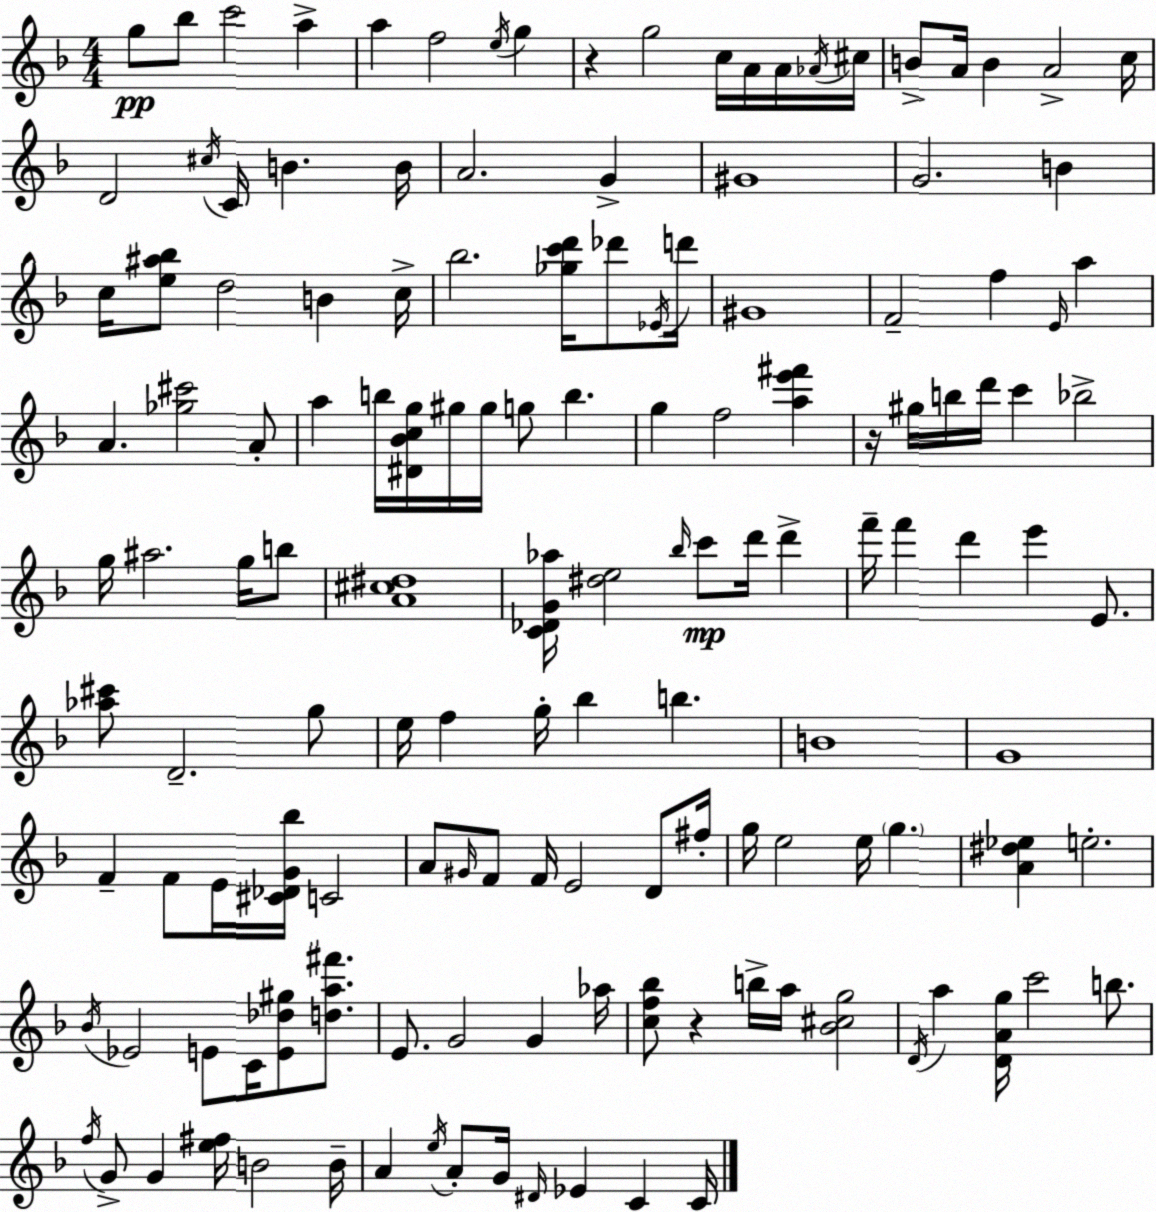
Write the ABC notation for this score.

X:1
T:
M:4/4
L:1/8
K:Dm
!pp!g b c'4 !accent!a2 | a2 f4 {/e/2} g2 | z2 g4 c/2 A/2 A/2 {/_A/2} ^c/2 | !accent!=B A/2 =B2 !accent!A4 c/2 |
D4 {/^c/2} =C/2 =B3 =B/2 | A6 !accent!G2 | ^G8 | G6 =B2 |
c/2 [e^ab] d4 =B2 !accent!c/2 | b6 [_gc'd']/2 _d' {/_E/2} =d'/2 | ^G8 | !tenuto!F4 f2 {E/2} a2 |
A3 [_g^c']4 .A | a2 =b/2 [^D_Bcg]/2 ^g/2 ^g/2 =g =b3 | g2 f4 [ae'^f']2 | z/2 ^g/2 =b/2 d'/2 c'2 !accent!_b4 |
g/2 ^a6 g/2 =b | [A^c^d]8 | [C_DG_a]/2 [^de]4 {b/2} !mp!c' =d'/2 !accent!=d'2 | !tenuto!f'/2 f'2 d'2 e'2 E3/2 |
[_a^c'] !tenuto!D6 g | e/2 f2 .g/2 b2 =b3 | =B8 | G8 |
!tenuto!F2 F E/2 [^C_DGb]/2 =C4 | A {^G/2} F F/2 E4 D .^f/2 | g/2 e4 e/2 g3 | [A^d_e]2 .=e6 |
{/B/2} _E4 =E C/2 [=E_d^g] [=da^f']3/2 | E3/2 G4 G2 _a/2 | [cfb] z2 !accent!=b/2 a/2 [_B^cg]4 | {/D/2} a2 [DAg]/2 c'4 =b3/2 |
{/f/2} !accent!G G2 [e^f]/2 =B4 !tenuto!=B/2 | A2 {/e/2} .A G/2 {^D/2} _E2 C2 C/2 |]